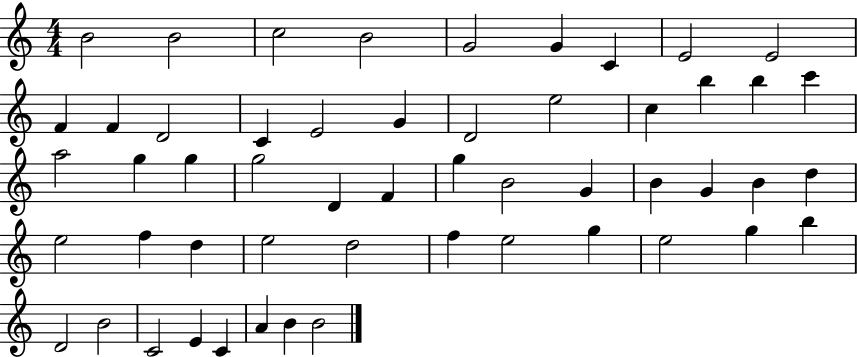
B4/h B4/h C5/h B4/h G4/h G4/q C4/q E4/h E4/h F4/q F4/q D4/h C4/q E4/h G4/q D4/h E5/h C5/q B5/q B5/q C6/q A5/h G5/q G5/q G5/h D4/q F4/q G5/q B4/h G4/q B4/q G4/q B4/q D5/q E5/h F5/q D5/q E5/h D5/h F5/q E5/h G5/q E5/h G5/q B5/q D4/h B4/h C4/h E4/q C4/q A4/q B4/q B4/h